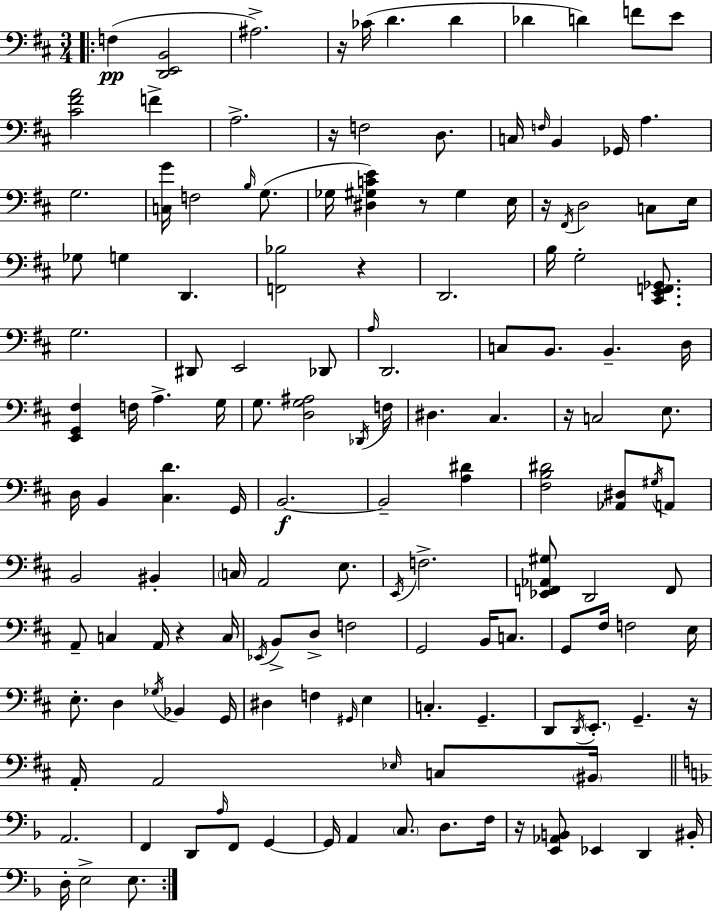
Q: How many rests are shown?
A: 9